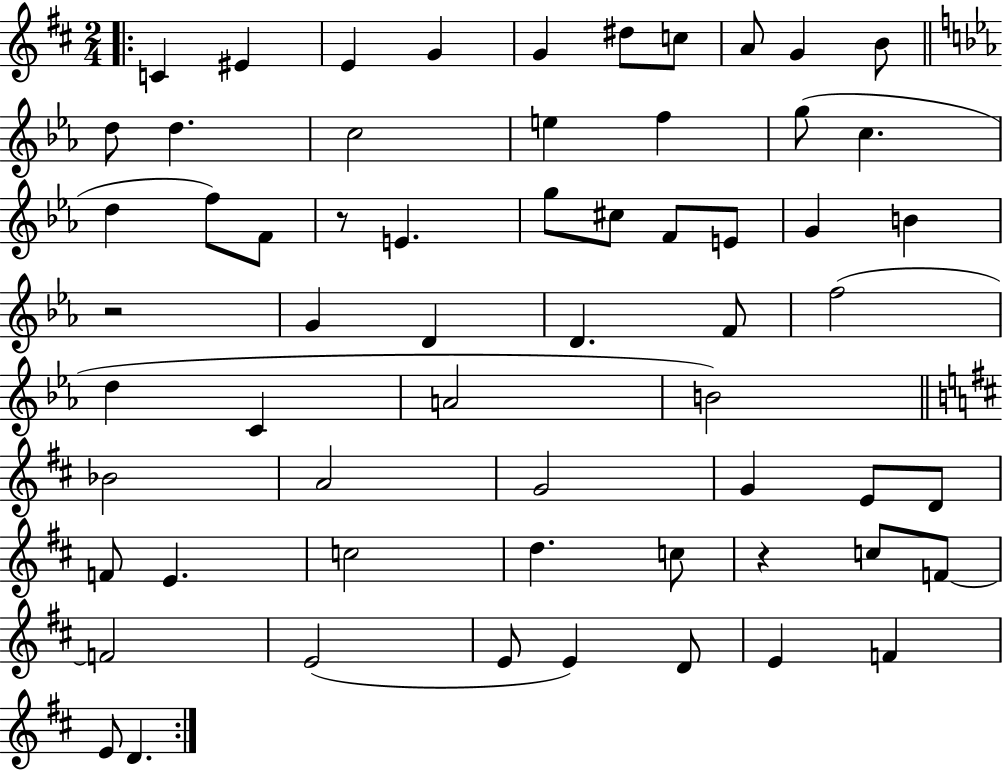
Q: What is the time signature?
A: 2/4